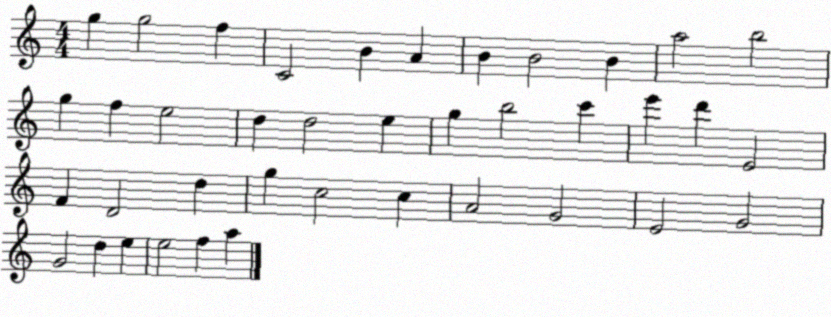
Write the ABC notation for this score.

X:1
T:
M:4/4
L:1/8
K:C
g2 g4 f2 | C4 B2 A2 | B2 B4 B2 | a4 b4 |
g2 f2 e4 | d2 d4 e2 | g2 b4 c'2 | e'2 d'2 E4 |
F2 D4 d2 | g2 c4 c2 | A4 G4 | E4 G4 |
G4 d2 e2 | e4 f2 a2 |]